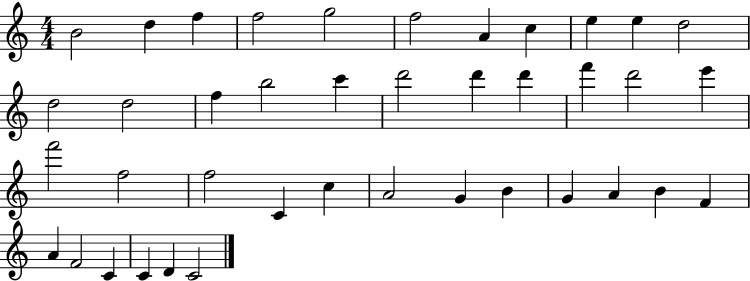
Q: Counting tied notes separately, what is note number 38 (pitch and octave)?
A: C4